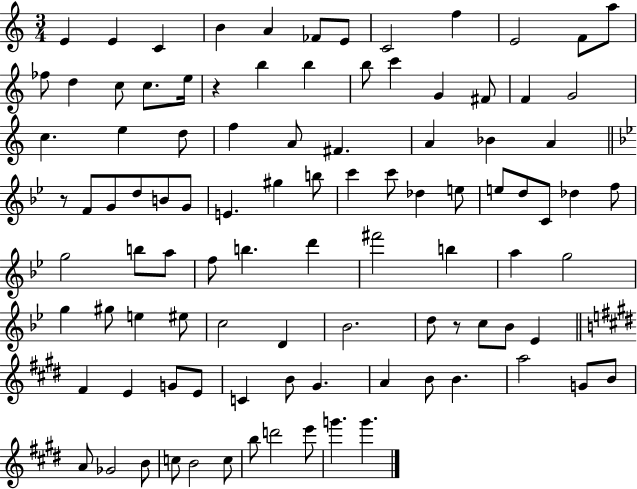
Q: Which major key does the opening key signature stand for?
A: C major